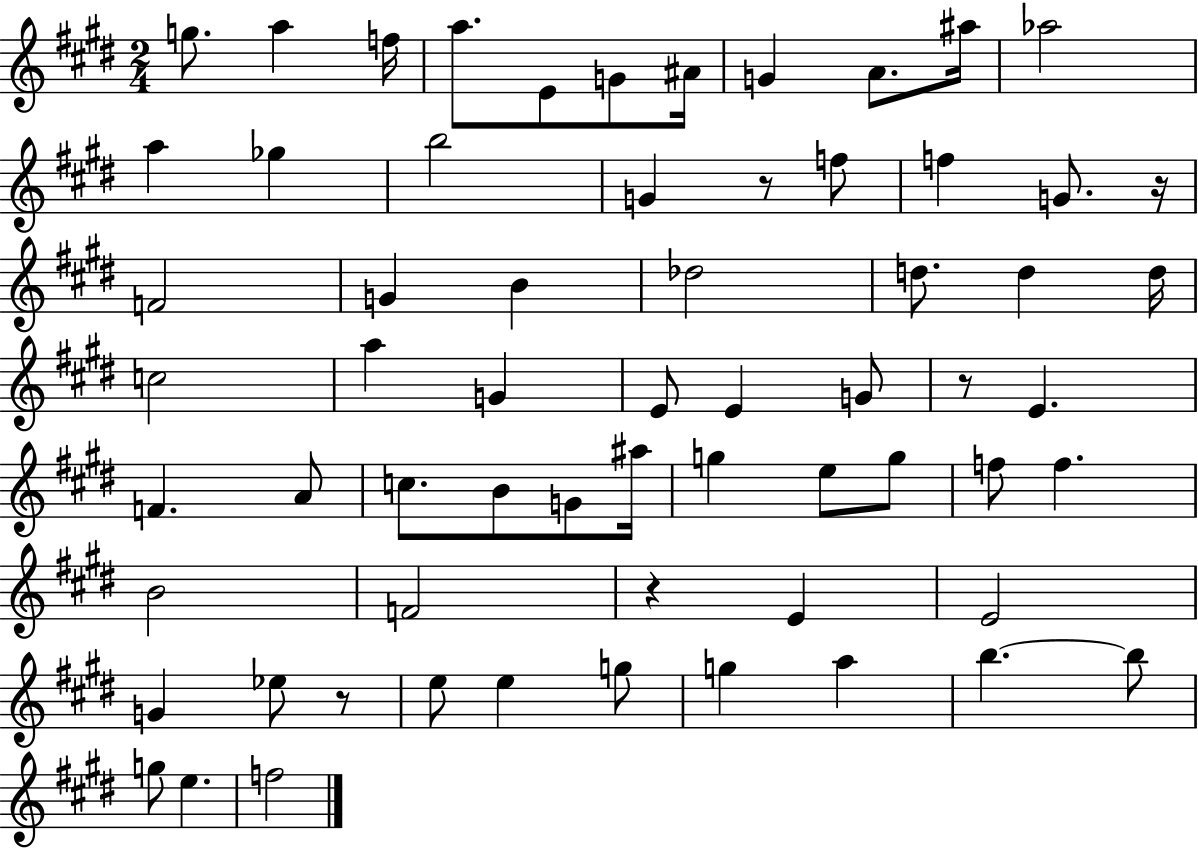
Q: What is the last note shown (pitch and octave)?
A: F5